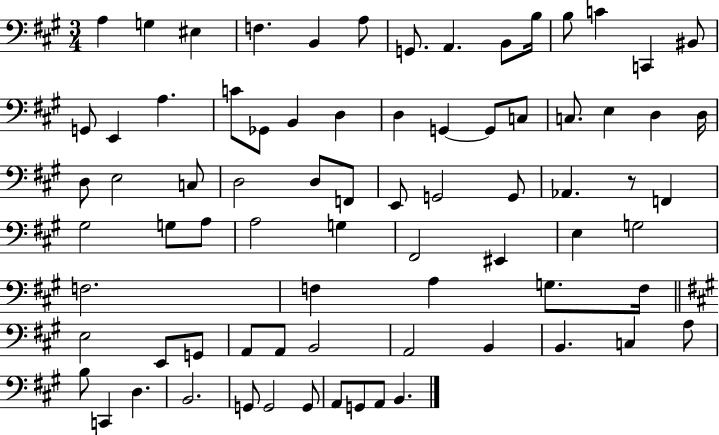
A3/q G3/q E#3/q F3/q. B2/q A3/e G2/e. A2/q. B2/e B3/s B3/e C4/q C2/q B#2/e G2/e E2/q A3/q. C4/e Gb2/e B2/q D3/q D3/q G2/q G2/e C3/e C3/e. E3/q D3/q D3/s D3/e E3/h C3/e D3/h D3/e F2/e E2/e G2/h G2/e Ab2/q. R/e F2/q G#3/h G3/e A3/e A3/h G3/q F#2/h E#2/q E3/q G3/h F3/h. F3/q A3/q G3/e. F3/s E3/h E2/e G2/e A2/e A2/e B2/h A2/h B2/q B2/q. C3/q A3/e B3/e C2/q D3/q. B2/h. G2/e G2/h G2/e A2/e G2/e A2/e B2/q.